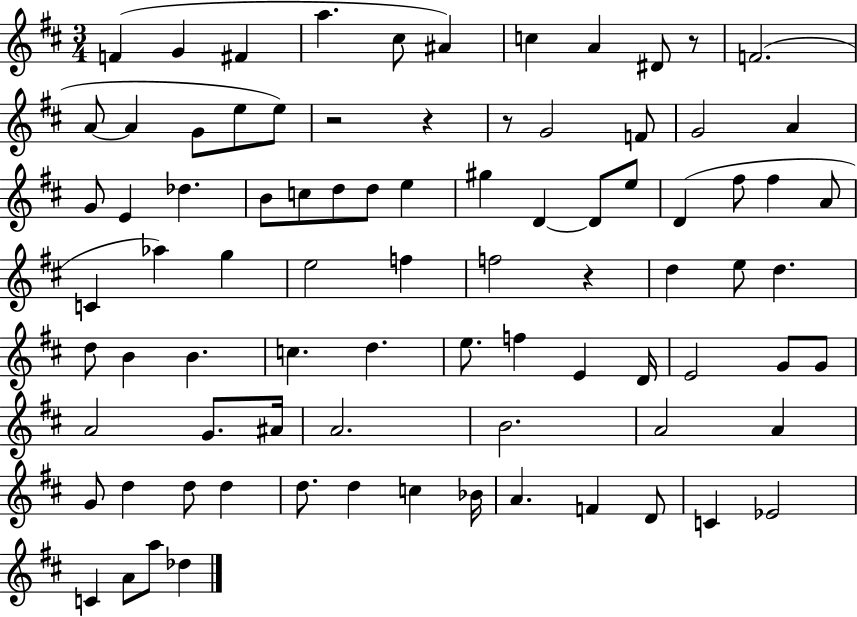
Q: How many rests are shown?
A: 5